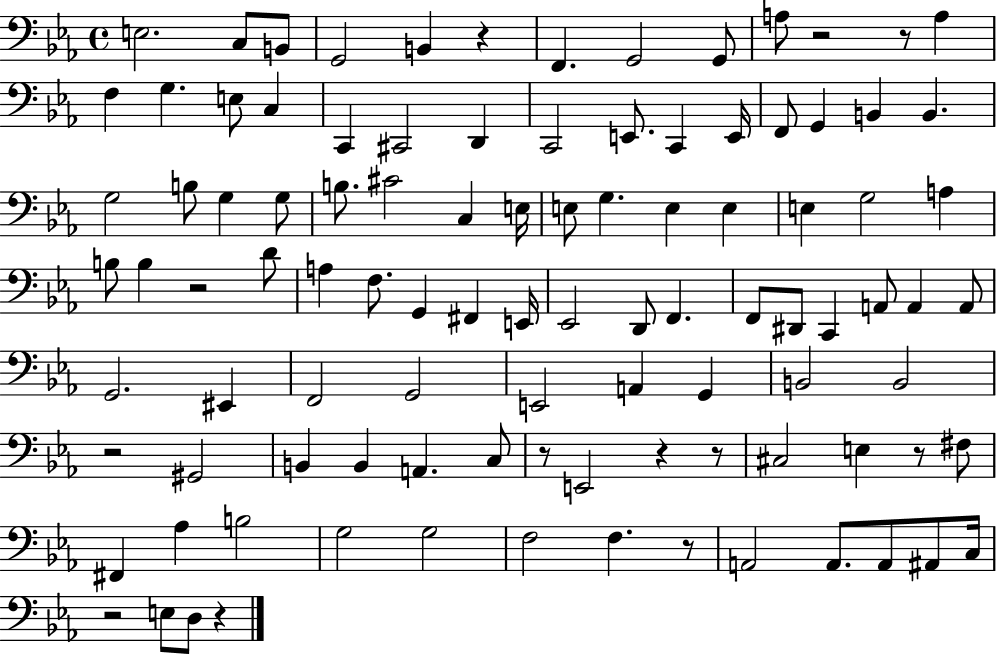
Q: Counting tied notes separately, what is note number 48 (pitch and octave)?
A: E2